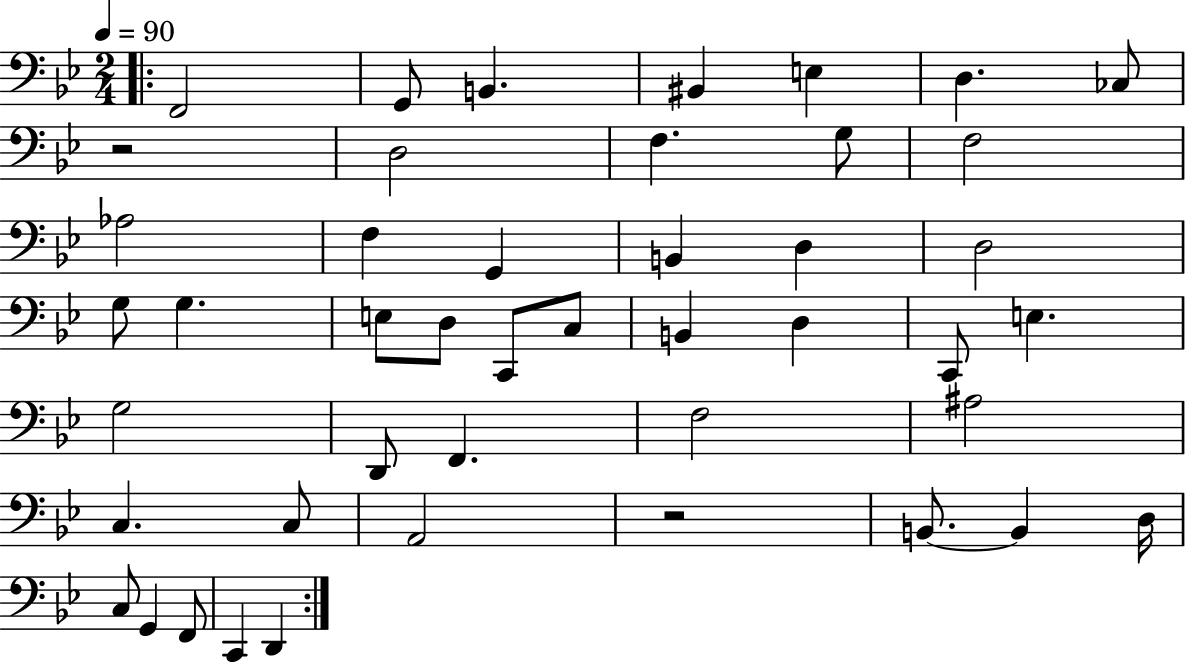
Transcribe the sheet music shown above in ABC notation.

X:1
T:
M:2/4
L:1/8
Q:1/4=90
K:Bb clef=bass
|: F,,4 | G,, =B,,3 | ^B,,2 =E,2 | D,3 _C, |
z4 | D,4 | F,3 G, | F,4 |
_A,4 | F,2 G,,2 | =B,,2 D,2 | D,4 |
G, G,3 | =E, D, C,, C, | =B,,2 D,2 | C,, =E,3 |
G,4 | D,, F,,3 | F,4 | ^A,4 |
C,3 C, | A,,4 | z4 | =B,,3/2- =B,,2 D,/2 |
C, G,,2 F,, | C,,2 D,,2 :|